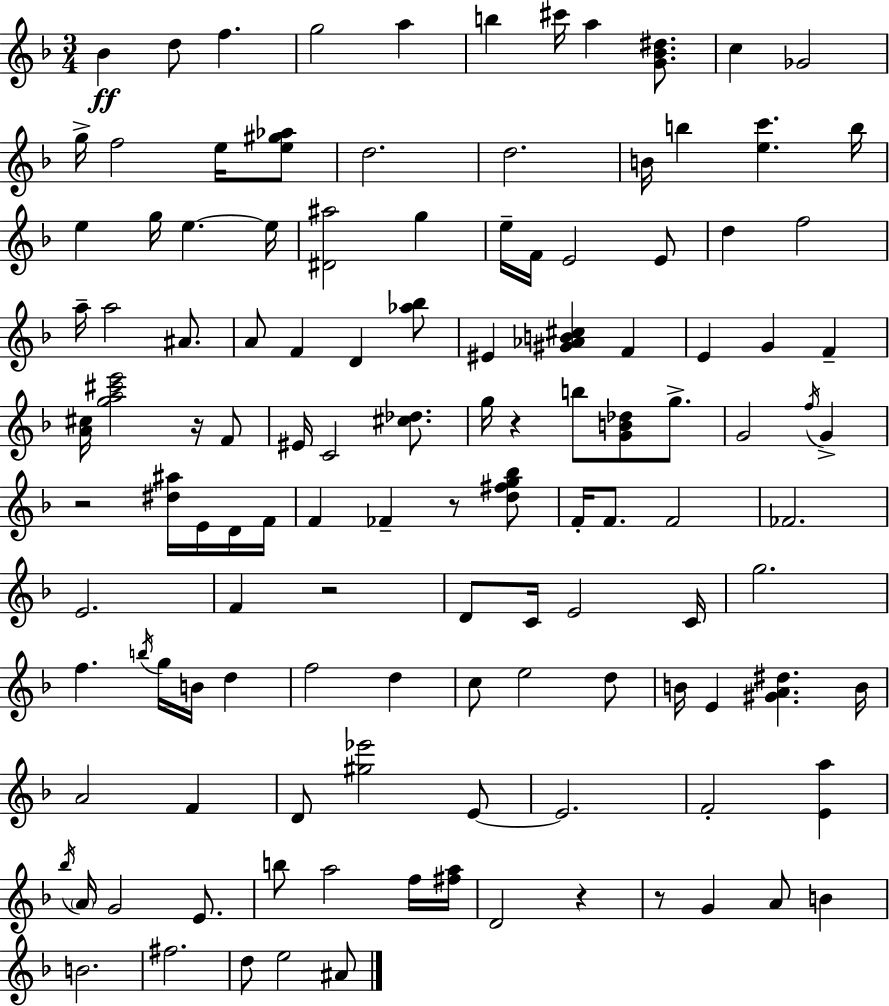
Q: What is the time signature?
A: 3/4